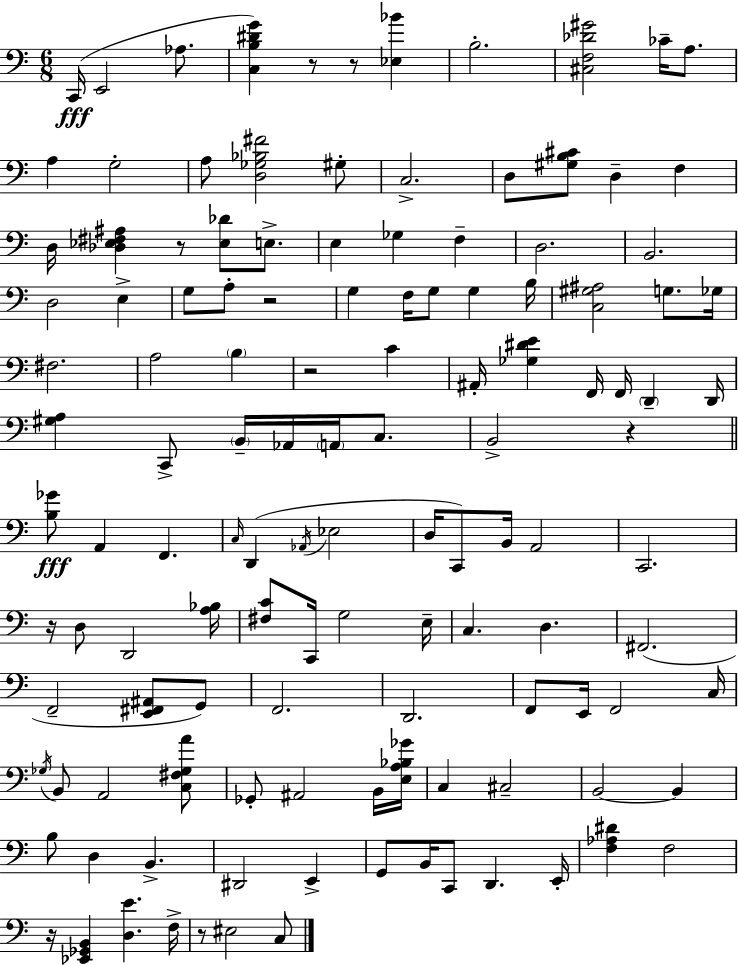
{
  \clef bass
  \numericTimeSignature
  \time 6/8
  \key a \minor
  c,16(\fff e,2 aes8. | <c b dis' g'>4) r8 r8 <ees bes'>4 | b2.-. | <cis f des' gis'>2 ces'16-- a8. | \break a4 g2-. | a8 <d ges bes fis'>2 gis8-. | c2.-> | d8 <gis b cis'>8 d4-- f4 | \break d16 <des ees fis ais>4 r8 <ees des'>8 e8.-> | e4 ges4 f4-- | d2. | b,2. | \break d2 e4-> | g8 a8-. r2 | g4 f16 g8 g4 b16 | <c gis ais>2 g8. ges16 | \break fis2. | a2 \parenthesize b4 | r2 c'4 | ais,16-. <ges dis' e'>4 f,16 f,16 \parenthesize d,4-- d,16 | \break <gis a>4 c,8-> \parenthesize b,16-- aes,16 \parenthesize a,16 c8. | b,2-> r4 | \bar "||" \break \key c \major <b ges'>8\fff a,4 f,4. | \grace { c16 } d,4( \acciaccatura { aes,16 } ees2 | d16 c,8) b,16 a,2 | c,2. | \break r16 d8 d,2 <a bes>16 | <fis c'>8 c,16 g2 e16-- | c4. d4. | fis,2.( | \break f,2-- <e, fis, ais,>8 g,8) | f,2. | d,2. | f,8 e,16 f,2 c16 | \break \acciaccatura { ges16 } b,8 a,2 <c fis ges a'>8 | ges,8-. ais,2 b,16 <e a bes ges'>16 | c4 cis2-- | b,2~ b,4 | \break b8 d4 b,4.-> | dis,2 e,4-> | g,8 b,16 c,8 d,4. e,16-. | <f aes dis'>4 f2 | \break r16 <ees, ges, b,>4 <d e'>4. f16-> | r8 eis2 c8 | \bar "|."
}